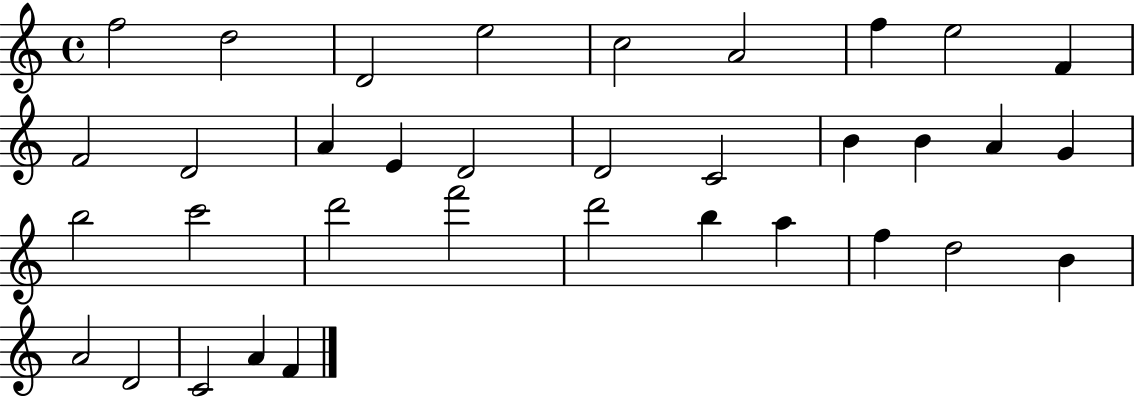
F5/h D5/h D4/h E5/h C5/h A4/h F5/q E5/h F4/q F4/h D4/h A4/q E4/q D4/h D4/h C4/h B4/q B4/q A4/q G4/q B5/h C6/h D6/h F6/h D6/h B5/q A5/q F5/q D5/h B4/q A4/h D4/h C4/h A4/q F4/q